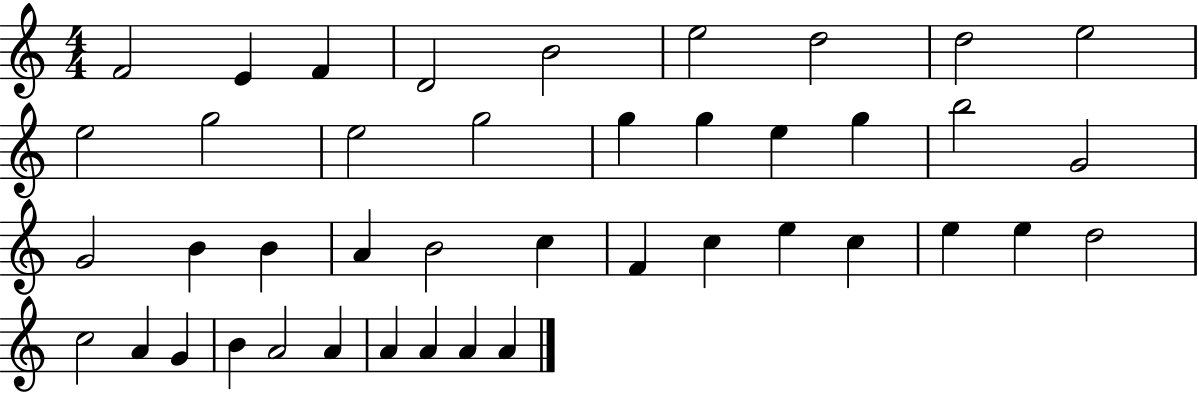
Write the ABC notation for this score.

X:1
T:
M:4/4
L:1/8
K:C
F4 E2 F2 | D4 B4 | e4 d4 | d4 e4 |
e4 g4 | e4 g4 | g2 g2 e2 g2 | b4 G4 |
G4 B2 B2 | A2 B4 c2 | F2 c2 e2 c2 | e2 e2 d4 |
c4 A2 G2 | B2 A4 A2 | A2 A2 A2 A2 |]